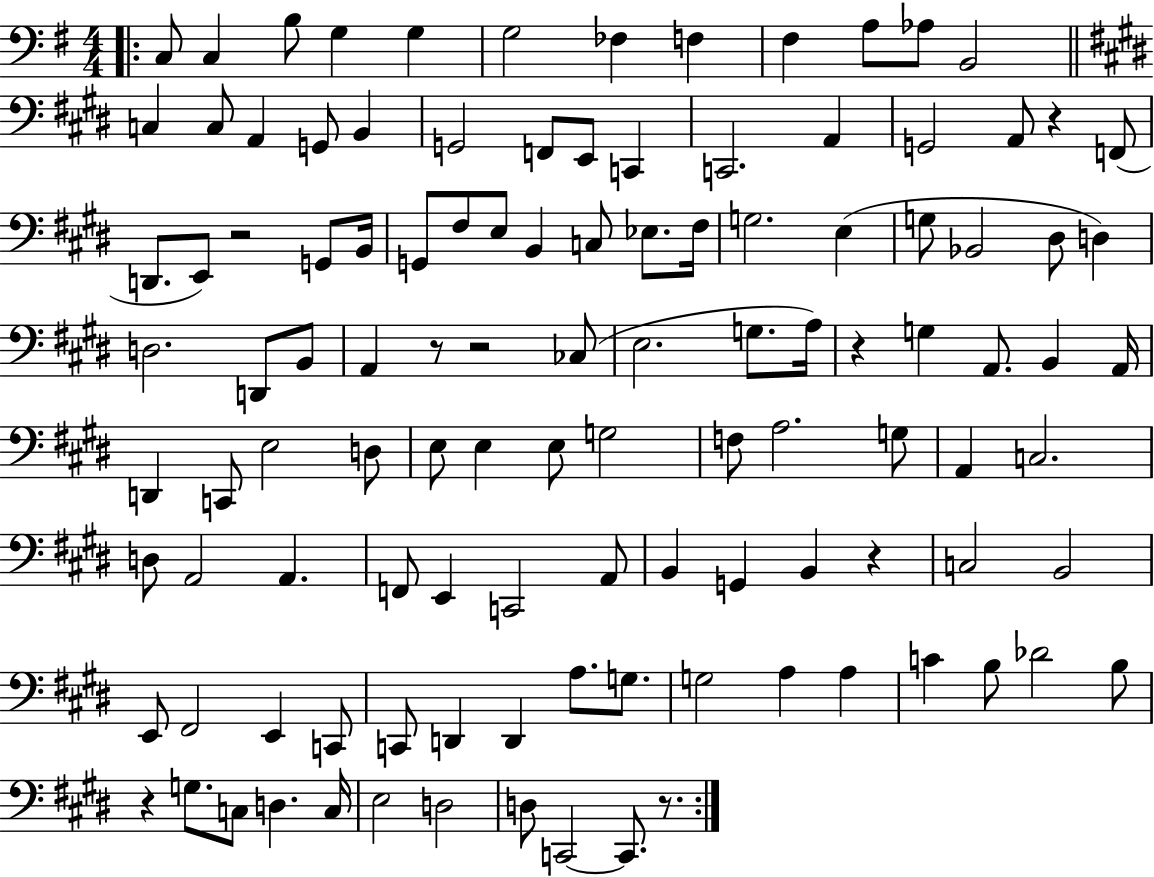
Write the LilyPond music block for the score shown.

{
  \clef bass
  \numericTimeSignature
  \time 4/4
  \key g \major
  \repeat volta 2 { \bar ".|:" c8 c4 b8 g4 g4 | g2 fes4 f4 | fis4 a8 aes8 b,2 | \bar "||" \break \key e \major c4 c8 a,4 g,8 b,4 | g,2 f,8 e,8 c,4 | c,2. a,4 | g,2 a,8 r4 f,8( | \break d,8. e,8) r2 g,8 b,16 | g,8 fis8 e8 b,4 c8 ees8. fis16 | g2. e4( | g8 bes,2 dis8 d4) | \break d2. d,8 b,8 | a,4 r8 r2 ces8( | e2. g8. a16) | r4 g4 a,8. b,4 a,16 | \break d,4 c,8 e2 d8 | e8 e4 e8 g2 | f8 a2. g8 | a,4 c2. | \break d8 a,2 a,4. | f,8 e,4 c,2 a,8 | b,4 g,4 b,4 r4 | c2 b,2 | \break e,8 fis,2 e,4 c,8 | c,8 d,4 d,4 a8. g8. | g2 a4 a4 | c'4 b8 des'2 b8 | \break r4 g8. c8 d4. c16 | e2 d2 | d8 c,2~ c,8. r8. | }
}